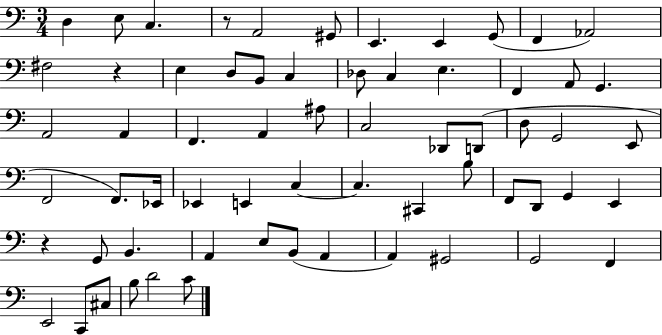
{
  \clef bass
  \numericTimeSignature
  \time 3/4
  \key c \major
  d4 e8 c4. | r8 a,2 gis,8 | e,4. e,4 g,8( | f,4 aes,2) | \break fis2 r4 | e4 d8 b,8 c4 | des8 c4 e4. | f,4 a,8 g,4. | \break a,2 a,4 | f,4. a,4 ais8 | c2 des,8 d,8( | d8 g,2 e,8 | \break f,2 f,8.) ees,16 | ees,4 e,4 c4~ | c4. cis,4 b8 | f,8 d,8 g,4 e,4 | \break r4 g,8 b,4. | a,4 e8 b,8( a,4 | a,4) gis,2 | g,2 f,4 | \break e,2 c,8 cis8 | b8 d'2 c'8 | \bar "|."
}